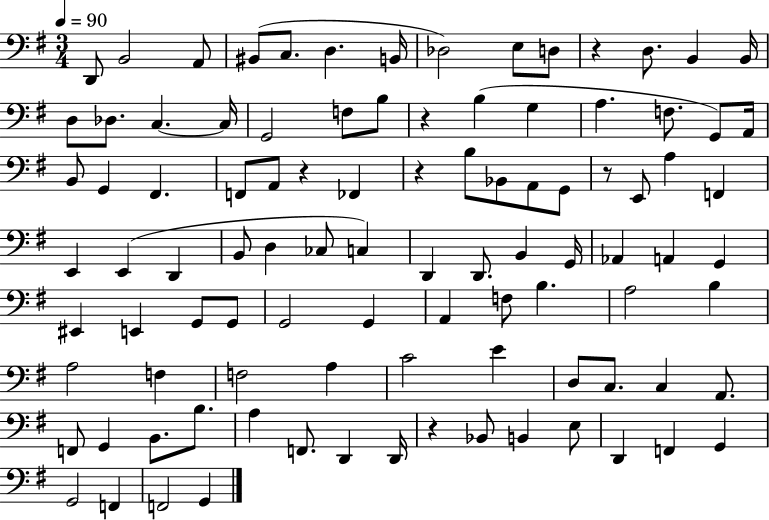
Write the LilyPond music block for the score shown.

{
  \clef bass
  \numericTimeSignature
  \time 3/4
  \key g \major
  \tempo 4 = 90
  d,8 b,2 a,8 | bis,8( c8. d4. b,16 | des2) e8 d8 | r4 d8. b,4 b,16 | \break d8 des8. c4.~ c16 | g,2 f8 b8 | r4 b4( g4 | a4. f8. g,8) a,16 | \break b,8 g,4 fis,4. | f,8 a,8 r4 fes,4 | r4 b8 bes,8 a,8 g,8 | r8 e,8 a4 f,4 | \break e,4 e,4( d,4 | b,8 d4 ces8 c4) | d,4 d,8. b,4 g,16 | aes,4 a,4 g,4 | \break eis,4 e,4 g,8 g,8 | g,2 g,4 | a,4 f8 b4. | a2 b4 | \break a2 f4 | f2 a4 | c'2 e'4 | d8 c8. c4 a,8. | \break f,8 g,4 b,8. b8. | a4 f,8. d,4 d,16 | r4 bes,8 b,4 e8 | d,4 f,4 g,4 | \break g,2 f,4 | f,2 g,4 | \bar "|."
}